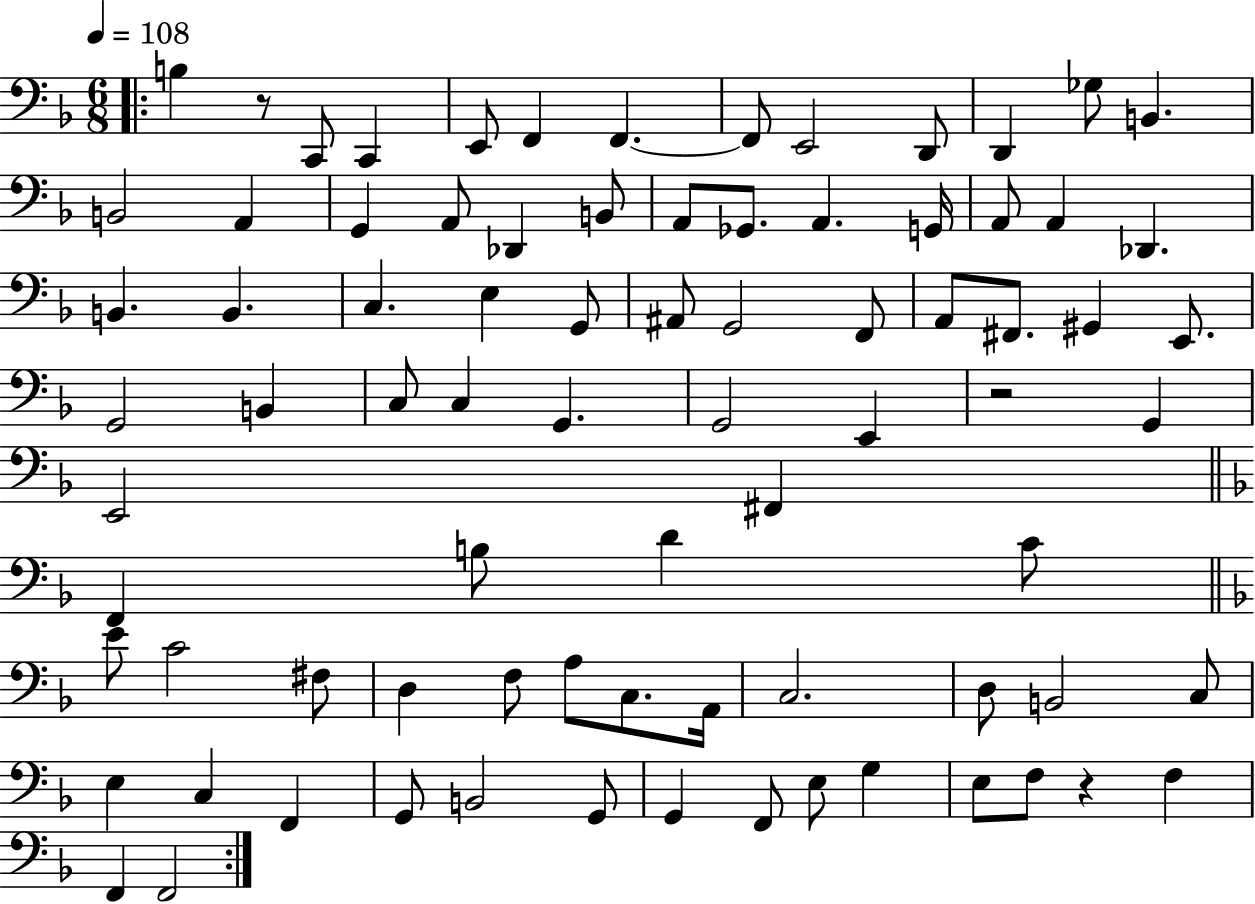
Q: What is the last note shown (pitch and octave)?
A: F2